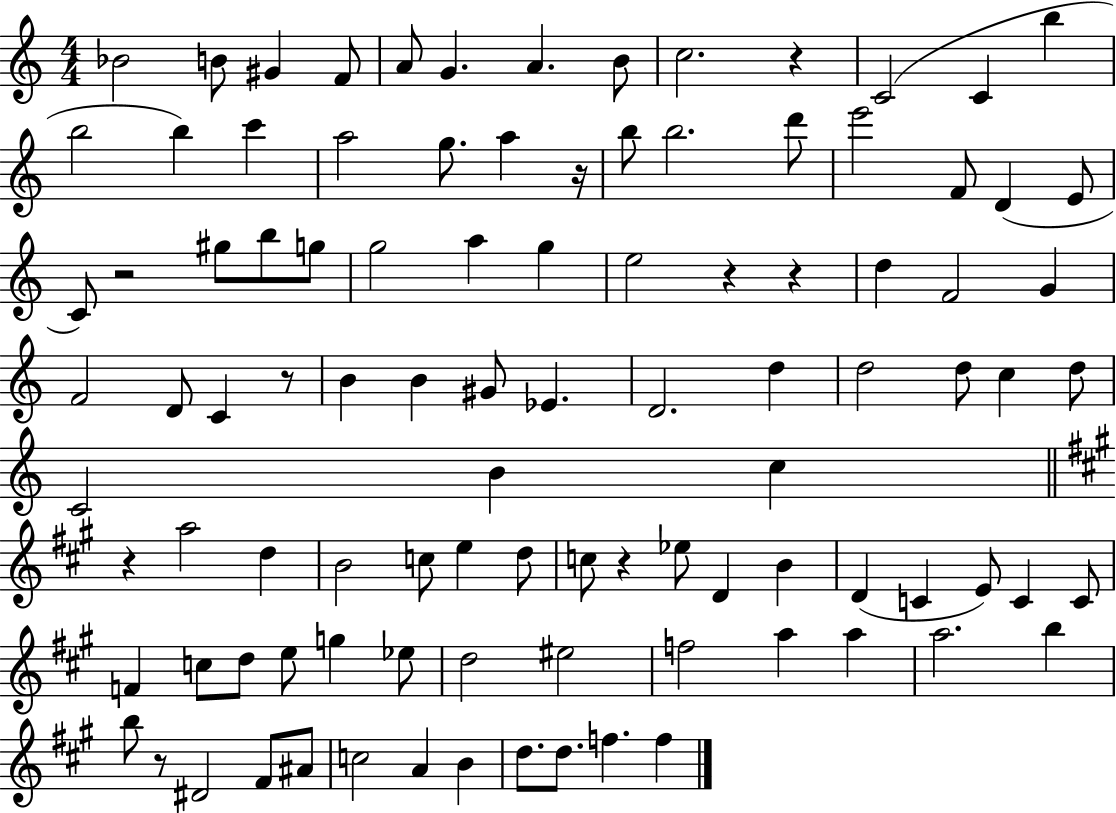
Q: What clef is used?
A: treble